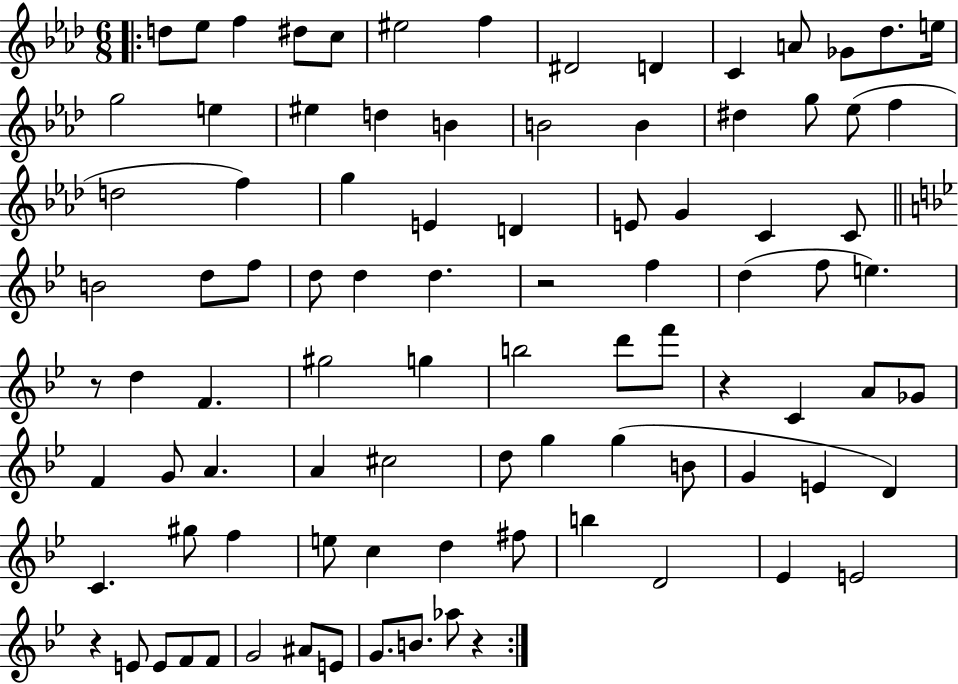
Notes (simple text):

D5/e Eb5/e F5/q D#5/e C5/e E#5/h F5/q D#4/h D4/q C4/q A4/e Gb4/e Db5/e. E5/s G5/h E5/q E#5/q D5/q B4/q B4/h B4/q D#5/q G5/e Eb5/e F5/q D5/h F5/q G5/q E4/q D4/q E4/e G4/q C4/q C4/e B4/h D5/e F5/e D5/e D5/q D5/q. R/h F5/q D5/q F5/e E5/q. R/e D5/q F4/q. G#5/h G5/q B5/h D6/e F6/e R/q C4/q A4/e Gb4/e F4/q G4/e A4/q. A4/q C#5/h D5/e G5/q G5/q B4/e G4/q E4/q D4/q C4/q. G#5/e F5/q E5/e C5/q D5/q F#5/e B5/q D4/h Eb4/q E4/h R/q E4/e E4/e F4/e F4/e G4/h A#4/e E4/e G4/e. B4/e. Ab5/e R/q